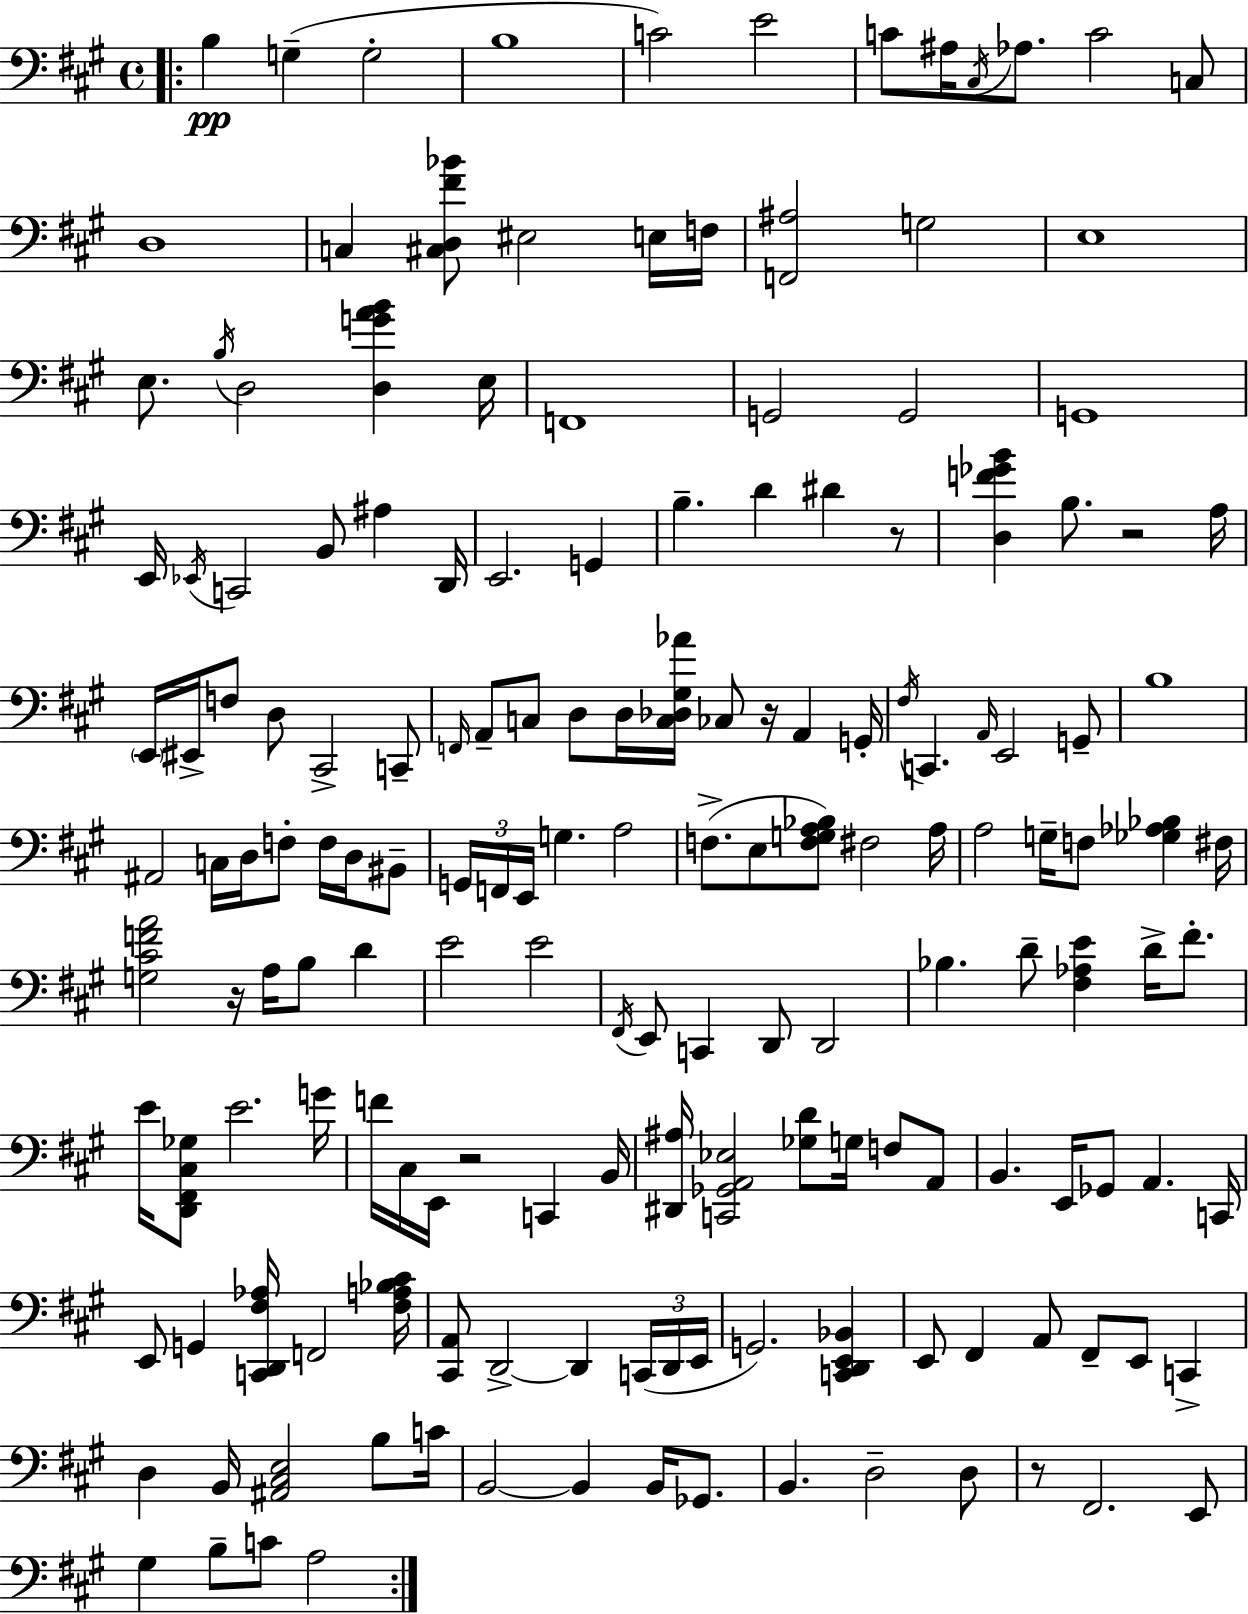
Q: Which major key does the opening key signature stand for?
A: A major